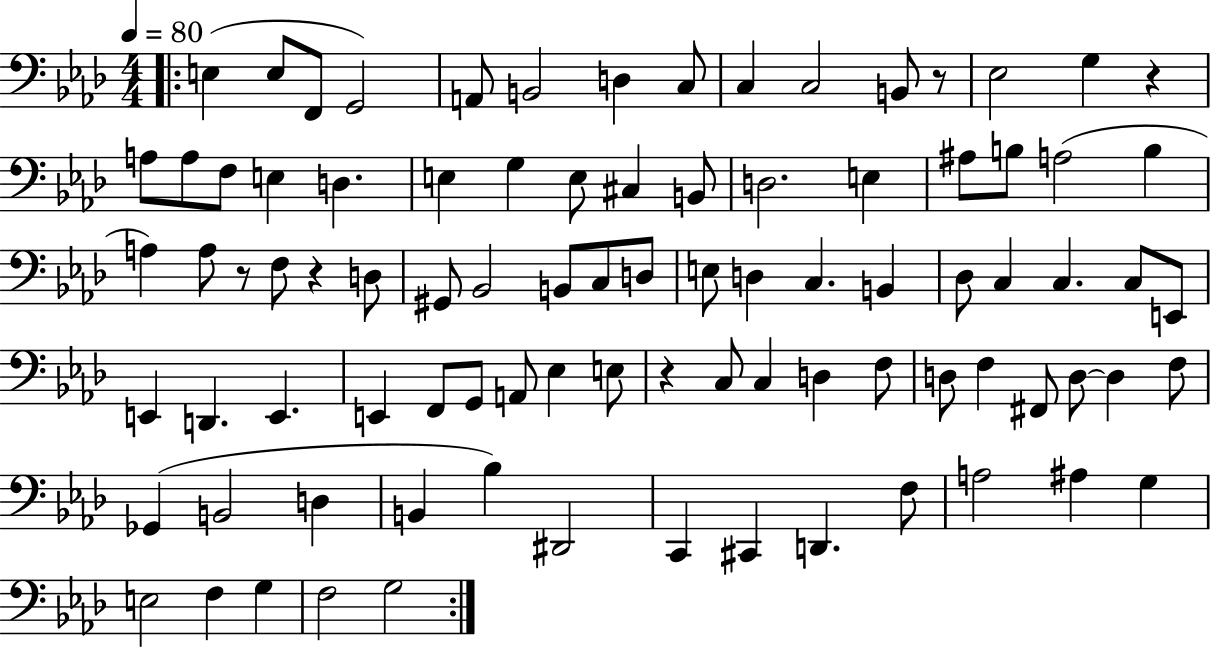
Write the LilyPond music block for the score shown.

{
  \clef bass
  \numericTimeSignature
  \time 4/4
  \key aes \major
  \tempo 4 = 80
  \repeat volta 2 { \bar ".|:" e4( e8 f,8 g,2) | a,8 b,2 d4 c8 | c4 c2 b,8 r8 | ees2 g4 r4 | \break a8 a8 f8 e4 d4. | e4 g4 e8 cis4 b,8 | d2. e4 | ais8 b8 a2( b4 | \break a4) a8 r8 f8 r4 d8 | gis,8 bes,2 b,8 c8 d8 | e8 d4 c4. b,4 | des8 c4 c4. c8 e,8 | \break e,4 d,4. e,4. | e,4 f,8 g,8 a,8 ees4 e8 | r4 c8 c4 d4 f8 | d8 f4 fis,8 d8~ d4 f8 | \break ges,4( b,2 d4 | b,4 bes4) dis,2 | c,4 cis,4 d,4. f8 | a2 ais4 g4 | \break e2 f4 g4 | f2 g2 | }
}